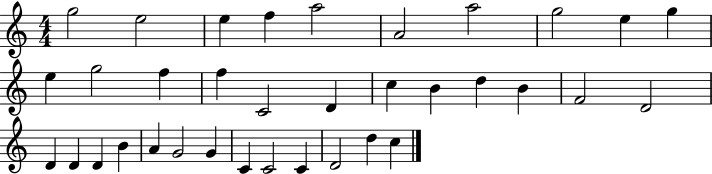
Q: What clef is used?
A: treble